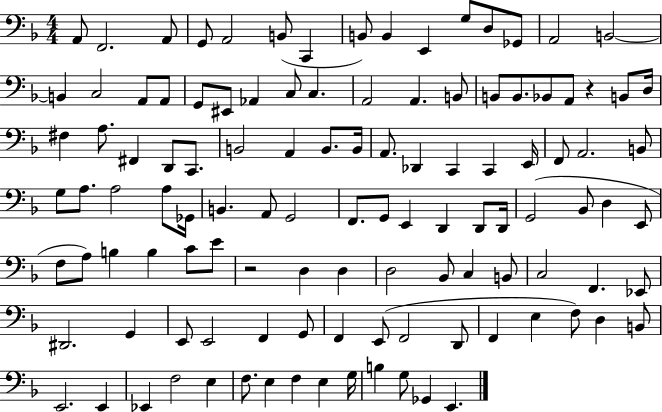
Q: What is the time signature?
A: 4/4